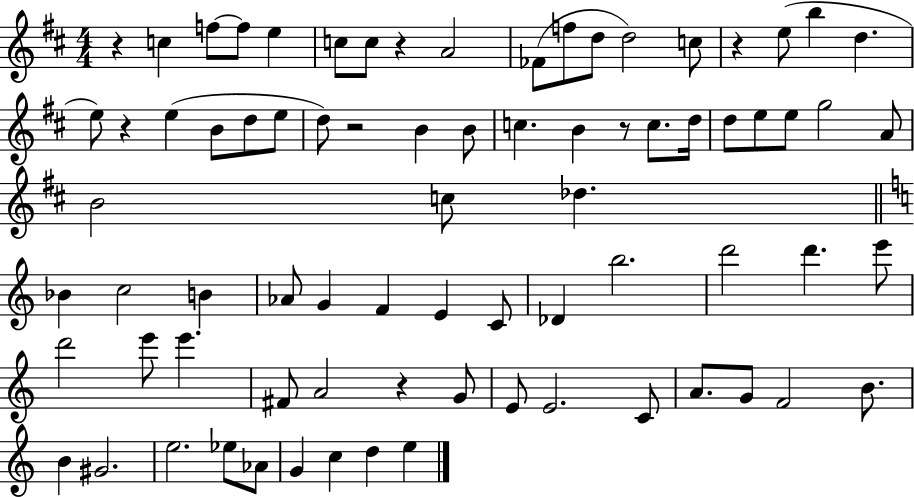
{
  \clef treble
  \numericTimeSignature
  \time 4/4
  \key d \major
  r4 c''4 f''8~ f''8 e''4 | c''8 c''8 r4 a'2 | fes'8( f''8 d''8 d''2) c''8 | r4 e''8( b''4 d''4. | \break e''8) r4 e''4( b'8 d''8 e''8 | d''8) r2 b'4 b'8 | c''4. b'4 r8 c''8. d''16 | d''8 e''8 e''8 g''2 a'8 | \break b'2 c''8 des''4. | \bar "||" \break \key a \minor bes'4 c''2 b'4 | aes'8 g'4 f'4 e'4 c'8 | des'4 b''2. | d'''2 d'''4. e'''8 | \break d'''2 e'''8 e'''4. | fis'8 a'2 r4 g'8 | e'8 e'2. c'8 | a'8. g'8 f'2 b'8. | \break b'4 gis'2. | e''2. ees''8 aes'8 | g'4 c''4 d''4 e''4 | \bar "|."
}